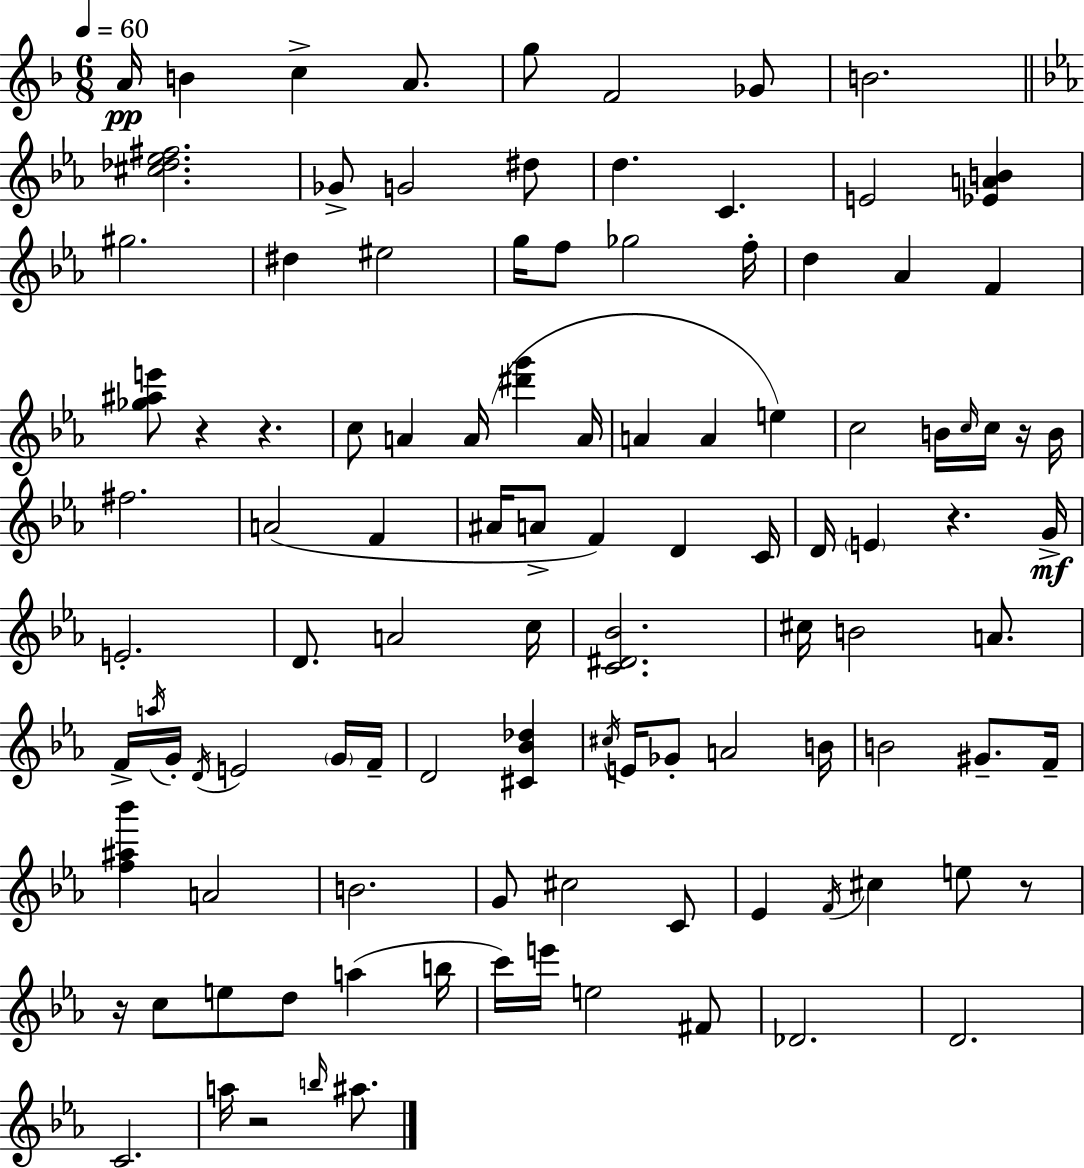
X:1
T:
M:6/8
L:1/8
Q:1/4=60
K:F
!pp!A/2 =B2 !accent!c2 A3/2 | g F4 _G | =B6 ||
K:Cm
[^c_de^f]6 | !accent!_G =G4 ^d | d3 C3 | =E4 [_E=A=B]2 |
^g6 | ^d2 ^e4 | g/2 f _g4 .f/2 | d2 A2 F2 |
[_g^a=e'] z2 z3 | c =A2 (=A/2 [^d'g']2 =A/2 | =A2 =A2 =e2) | c4 =B/2 {c/2} c/2 z/2 =B/2 |
^f6 | (=A4 F2 | ^A/2 !accent!=A F2) D2 C/2 | D/2 =E2 z3 !mf!!accent!G/2 |
.=E6 | D3/2 =A4 c/2 | [C^DB]6 | ^c/2 =B4 =A3/2 |
!accent!F/2 {/=a/2} .G/2 {/D/2} =E4 G/2 !tenuto!F/2 | D4 [^CB_d]2 | {/^c/2} =E/2 ._G =A4 =B/2 | =B4 !tenuto!^G3/2 !tenuto!F/2 |
[f^ab']2 =A4 | =B6 | G ^c4 =C | E2 {/F/2} ^c2 =e z |
z/2 c =e d (=a2 =b/2 | c'/2) =e'/2 =e4 ^F | _D6 | D6 |
C6 | =a/2 z4 {=b/2} ^a3/2 |]